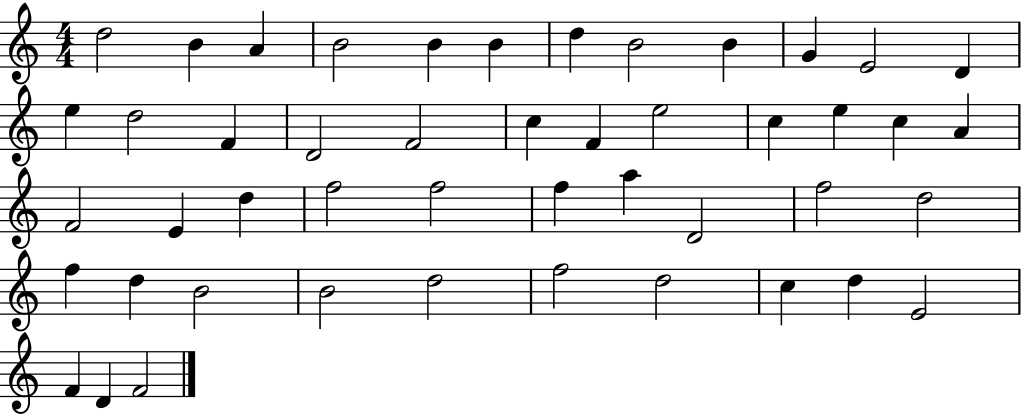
X:1
T:
M:4/4
L:1/8
K:C
d4 B2 A2 | B4 B2 B2 | d2 B4 B2 | G2 E4 D2 |
e2 d4 F2 | D4 F4 | c2 F2 e4 | c2 e2 c2 A2 |
F4 E2 d2 | f4 f4 | f2 a2 D4 | f4 d4 |
f2 d2 B4 | B4 d4 | f4 d4 | c2 d2 E4 |
F2 D2 F4 |]